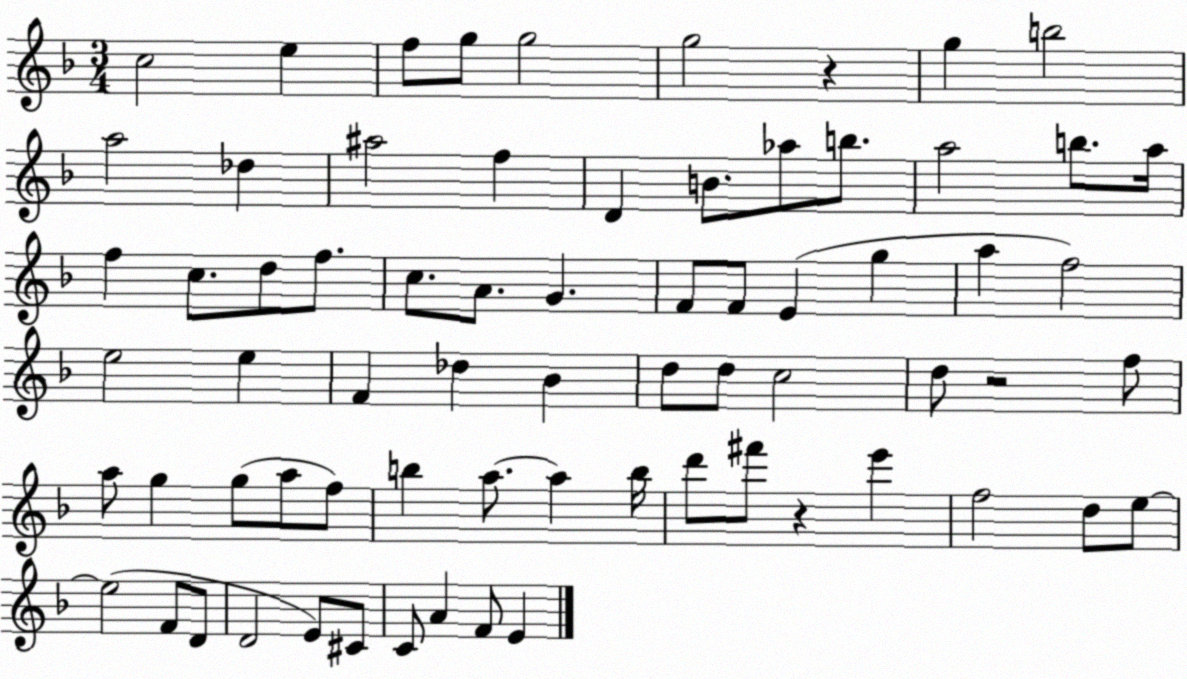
X:1
T:
M:3/4
L:1/8
K:F
c4 e2 | f g g4 | g4 z2 | g2 =b4 |
a4 _d2 | ^a4 f2 | D2 =B3/2 _a =b3/2 | a4 =b3/2 a/2 |
f2 c3/2 d f3/2 | c3/2 A3/2 G3 | F F (E2 g2 | a2 f4) |
e4 e2 | F2 _d2 B2 | d d c4 | d z4 f |
a g2 (g a f) | =b2 a3/2- a2 =b/2 | d' ^f' z2 e'2 | f4 d e- |
(e4 F D | D4 E) ^C | C A2 F E2 |]